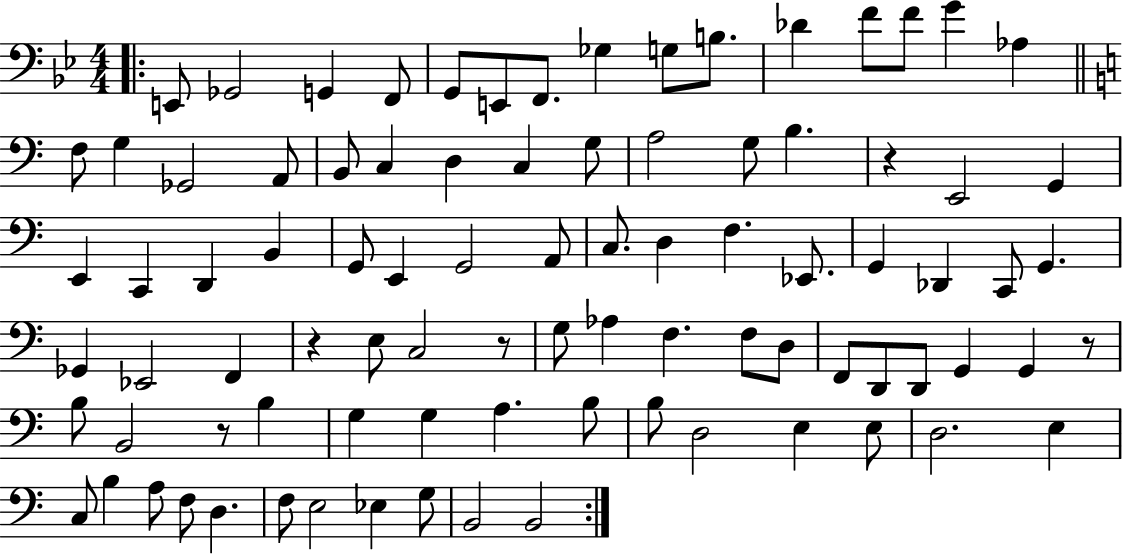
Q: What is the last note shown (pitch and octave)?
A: B2